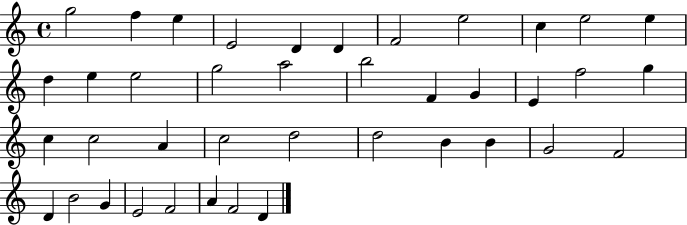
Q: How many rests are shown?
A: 0